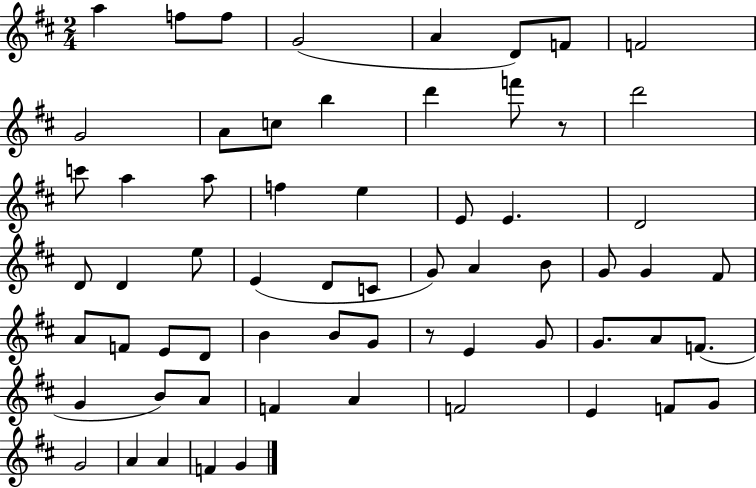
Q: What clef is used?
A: treble